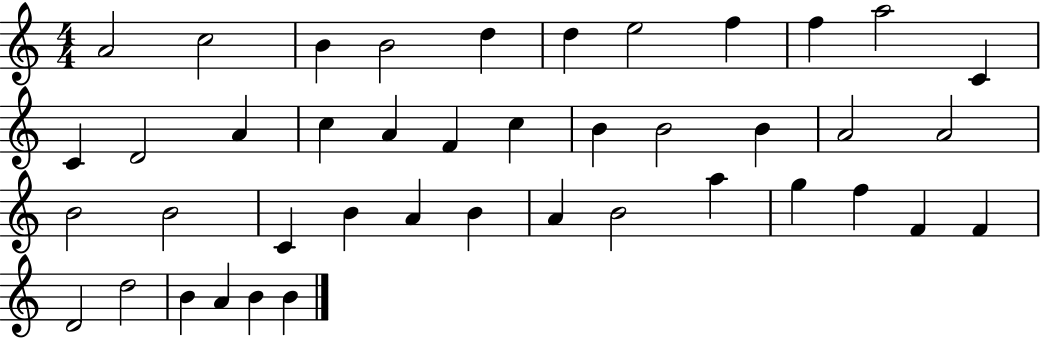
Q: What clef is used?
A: treble